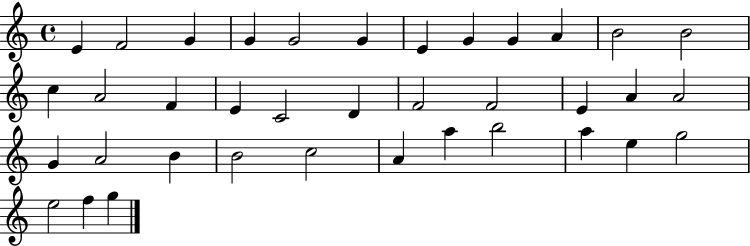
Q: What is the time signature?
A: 4/4